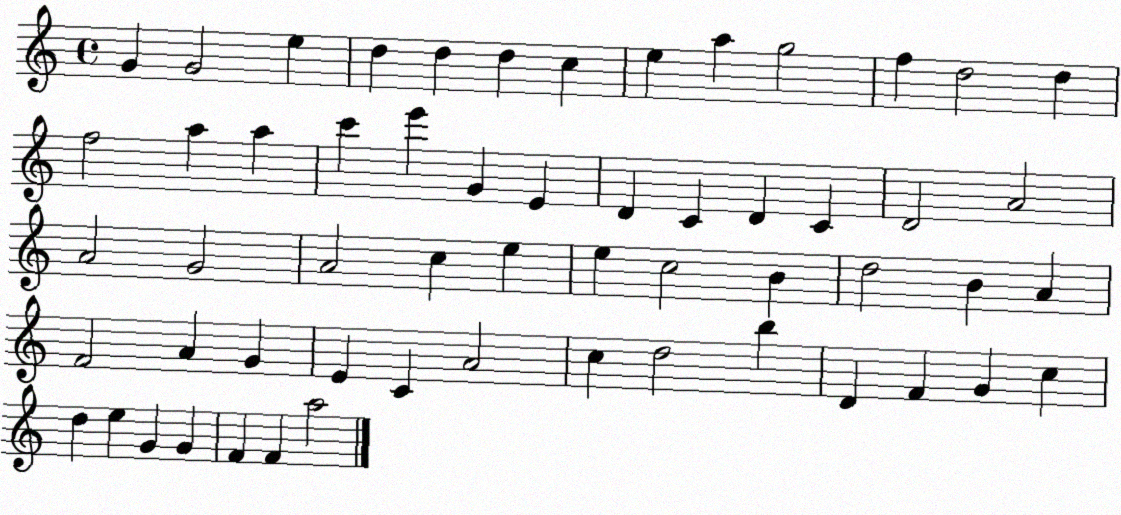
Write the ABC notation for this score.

X:1
T:
M:C
L:1/8
K:C
G2 G4 e2 | d2 d2 d2 c2 | e2 a2 g4 | f2 d4 d2 |
f4 a2 a2 | c'2 e'2 G2 E2 | D2 C2 D2 C2 | D4 A4 |
A4 G4 | A4 c2 e2 | e2 c4 B2 | d4 B2 A2 |
F4 A2 G2 | E2 C2 A4 | c2 d4 b2 | D2 F2 G2 c2 |
d2 e2 G2 G2 | F2 F2 a4 |]